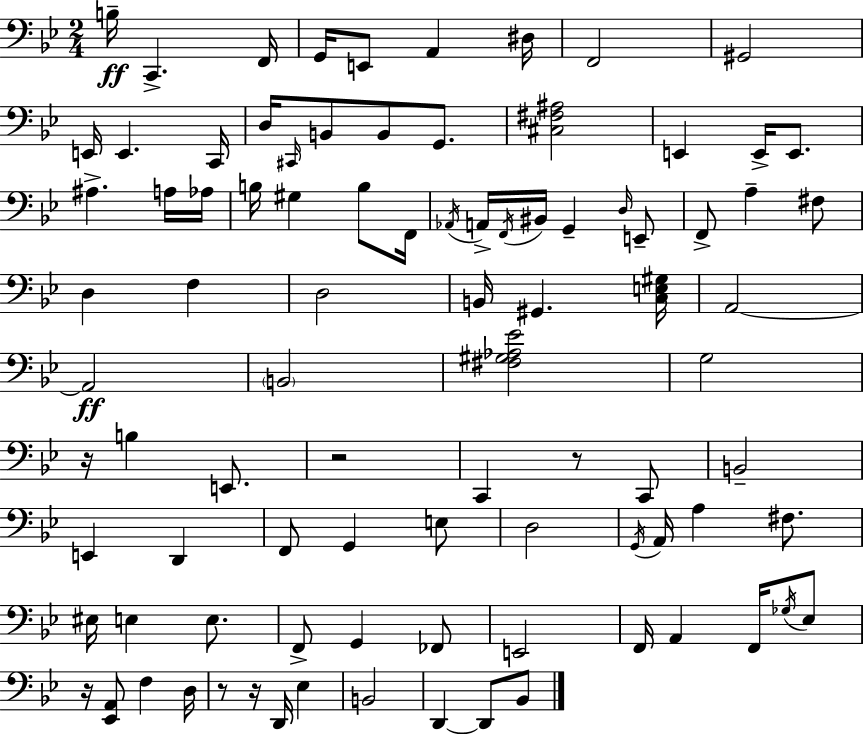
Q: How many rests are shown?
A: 6